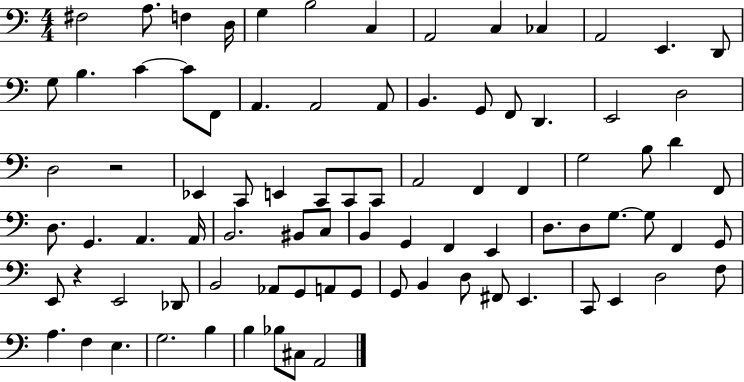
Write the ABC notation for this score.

X:1
T:
M:4/4
L:1/8
K:C clef=bass
^F,4 A,3/2 =F,2 D,/2 | G,2 B,4 C,2 | A,,4 C,2 _C,2 | A,,4 E,,3 D,, |
G, B,3 C2- C F,, | A,,3 A,,4 A,, | B,,3 G,, F,, D,,3 | E,,4 D,4 |
D,4 z4 | _E,,2 C,, =E,,2 C,, C,, C,, | A,,4 F,,2 F,,2 | G,4 B, D2 F,, |
D,3/2 G,,3 A,,3 A,,/2 | B,,6 ^B,, C, | B,,2 G,,2 F,,2 E,,2 | D,3/2 D, G,3/2- G, F,,2 G,, |
E,, z2 E,,4 _D,, | B,,4 _A,, G,, =A,, G,, | G,, B,,2 D, ^F,, E,,3 | C,, E,,2 D,4 F, |
A,3 F,2 E,3 | G,6 B,2 | B,2 _B, ^C, A,,4 |]